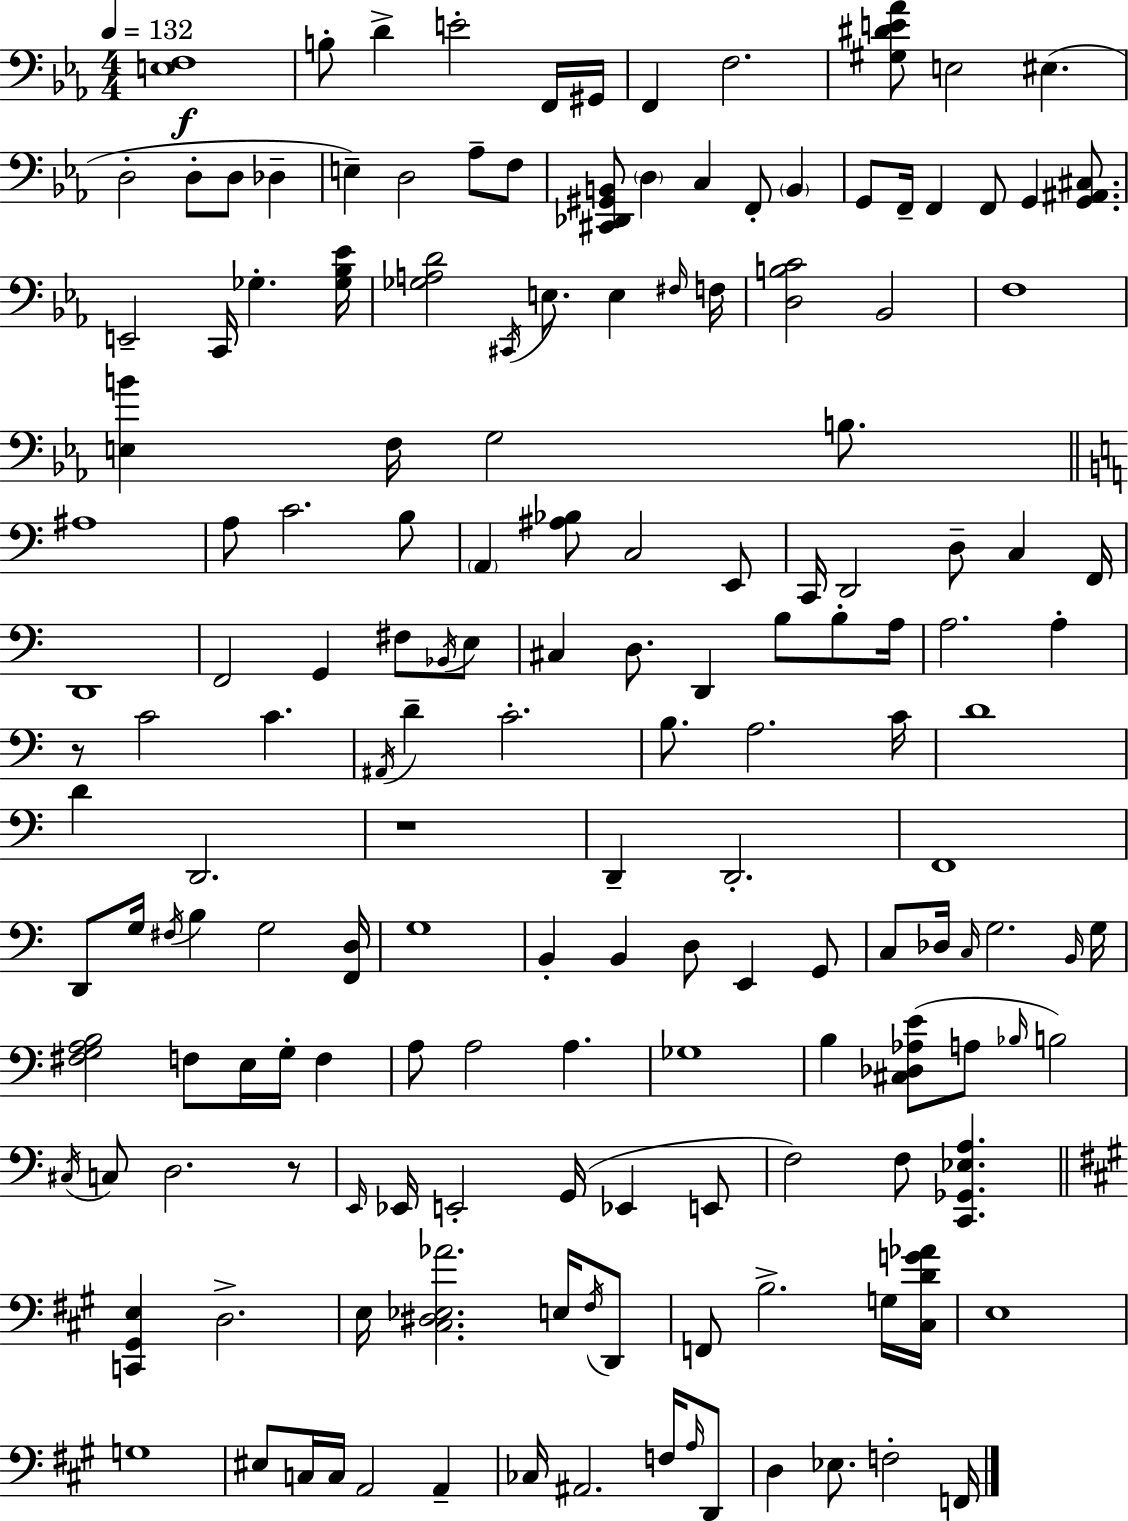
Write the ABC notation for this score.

X:1
T:
M:4/4
L:1/8
Q:1/4=132
K:Eb clef=bass
!f![=E,F,]8 | .=B, !accent!D2 .=E4 F,,/2 ^G,,/2 | F,,2 F,6 | [^G,^D=EA] =E,4 (^E,3 |
.D,4 .D, D, !tenuto!_D,2 | !tenuto!=E,2) D,4 !tenuto!A, F, | [^C,,_D,,^G,,=B,,] =D,2 =C,2 .F,, =B,,2 | G,, !tenuto!F,,/2 F,,2 F,, G,,2 [G,,^A,,^C,]3/2 |
!tenuto!=E,,4 C,,/2 ._G,3 [_G,B,_E]/2 | [_G,=A,D]4 {/^C,,/2} =E,3/2 =E,2 {^F,/2} =F,/2 | [D,=B,C]4 _B,,4 | F,8 |
[=E,=B]2 F,/2 G,4 =B,3/2 ||
K:C clef=bass
^A,8 | A, C6 B, | A,,2 [^A,_B,] C,4 E,, | C,,/2 D,,4 !tenuto!D, C,2 F,,/2 |
D,,8 | F,,4 G,,2 ^F, {/_B,,/2} E, | ^C,2 D,3/2 D,,2 B, .B, A,/2 | A,6 .A,2 |
z C4 C3 | {/^A,,/2} !tenuto!D2 .C6 | B,3/2 A,6 C/2 | D8 |
D2 D,,6 | z8 | !tenuto!D,,2 .D,,6 | F,,8 |
D,, G,/2 {/^F,/2} B,2 G,4 [=F,,D,]/2 | G,8 | .B,,2 B,,2 D, E,,2 G,, | C, _D,/2 {C,/2} G,6 {B,,/2} G,/2 |
[^F,G,A,B,]4 =F, E,/2 .G,/2 =F,2 | A, A,4 A,3 | _G,8 | B,2 ([^C,_D,_A,E] =A, {_B,/2} =B,4) |
{/^C,/2} =C, D,6 z | {E,,/2} _E,,/2 .=E,,4 (G,,/2 _E,,2 =E,, | F,4) F, [C,,_G,,_E,A,]3 ||
K:A clef=bass
[=C,,G,,E,]2 !accent!D,6 | E,/2 [C,^D,_E,_A]6 =E,/2 {/F,/2} =D,, | =F,, !accent!B,6 =G,/2 [C,D=G_A]/2 | E,8 |
=G,8 | ^E, =C,/2 =C,/2 A,,4 !tenuto!A,,2 | _C,/2 ^A,,6 =F,/2 {=A,/2} D,, | D,2 _E,3/2 .=F,4 =F,,/2 |]